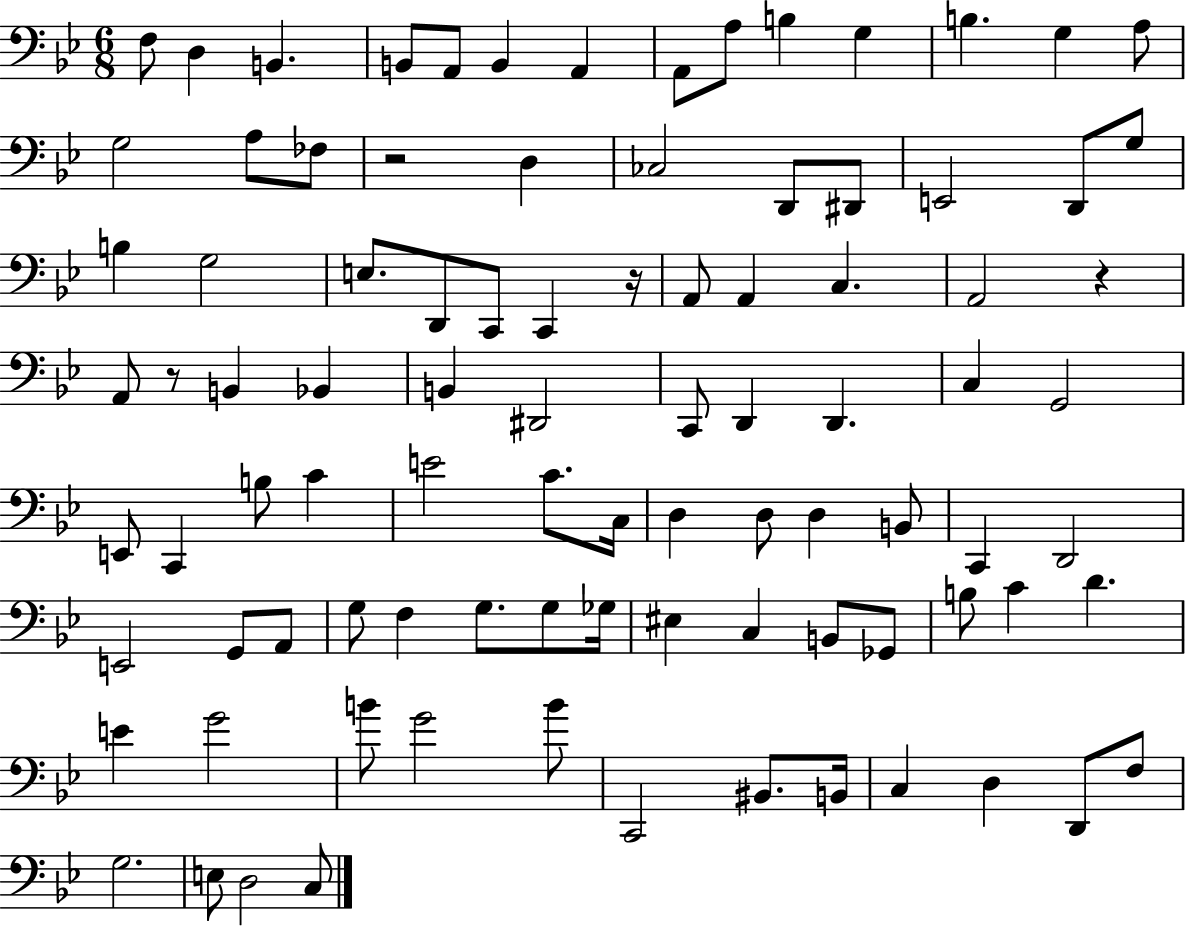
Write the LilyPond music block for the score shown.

{
  \clef bass
  \numericTimeSignature
  \time 6/8
  \key bes \major
  f8 d4 b,4. | b,8 a,8 b,4 a,4 | a,8 a8 b4 g4 | b4. g4 a8 | \break g2 a8 fes8 | r2 d4 | ces2 d,8 dis,8 | e,2 d,8 g8 | \break b4 g2 | e8. d,8 c,8 c,4 r16 | a,8 a,4 c4. | a,2 r4 | \break a,8 r8 b,4 bes,4 | b,4 dis,2 | c,8 d,4 d,4. | c4 g,2 | \break e,8 c,4 b8 c'4 | e'2 c'8. c16 | d4 d8 d4 b,8 | c,4 d,2 | \break e,2 g,8 a,8 | g8 f4 g8. g8 ges16 | eis4 c4 b,8 ges,8 | b8 c'4 d'4. | \break e'4 g'2 | b'8 g'2 b'8 | c,2 bis,8. b,16 | c4 d4 d,8 f8 | \break g2. | e8 d2 c8 | \bar "|."
}